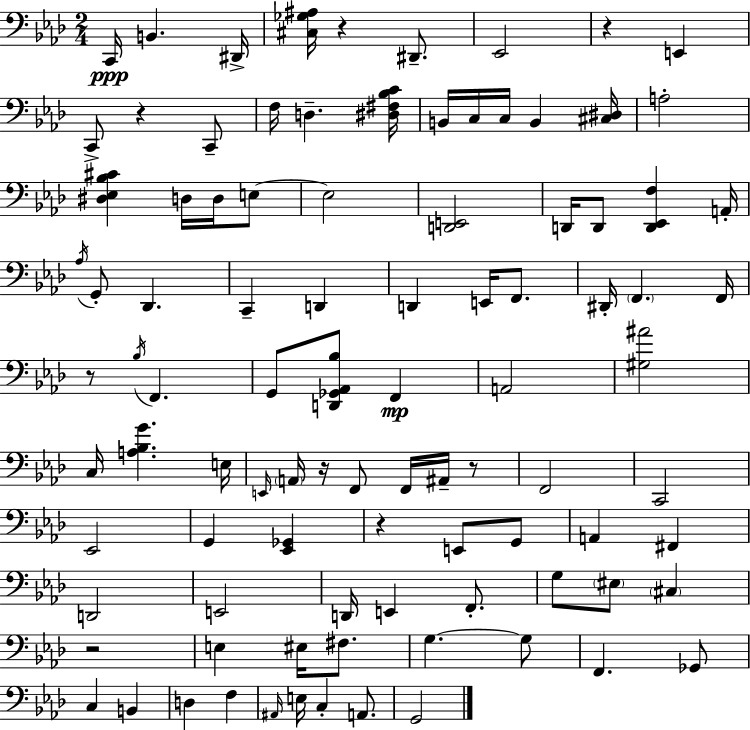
X:1
T:
M:2/4
L:1/8
K:Fm clef=bass
!ppp!C,,/2 =B,,3 !accent!^D,,/2 | [^C,_G,^A,]/2 z2 !tenuto!^D,,3/2 | E,,4 | z2 =E,,2 |
!accent!C,, z2 !tenuto!C,, | F,/2 !tenuto!=D,3 [^D,^F,B,C]/2 | =B,,/2 C,/2 C,/2 =B,,2 [^C,^D,]/2 | .=A,4 |
[^D,E,B,^C]2 =D,/2 =D,/2 =E,- | =E,4 | [=D,,=E,,]4 | =D,,/2 =D,, [=D,,E,,F,]2 .=A,,/2 |
{/A,/2} .G,, D,,3 | !tenuto!C,,2 =D,,2 | =D,,2 =E,,/2 F,,3/2 | .^D,,/2 F,,3 F,,/2 |
z {/B,/2} F,,3 | G,, [=D,,_G,,A,,B,] !mp!F,,2 | =A,,4 | [^G,^A]4 |
C,/2 [=A,B,G]3 =E,/2 | {=E,,/2} =A,,/2 z/2 F,, F,,/2 !tenuto!^A,,/2 z | F,,4 | C,,4 |
E,,4 | G,,2 [E,,_G,,]2 | z2 =E,, G,, | =A,,2 ^F,,2 |
=D,,4 | =E,,4 | =D,,/2 =E,,2 .F,,3/2 | G, ^E, ^C,2 |
z4 | =E,2 ^E,/2 ^F,3/2 | G,3- G, | F,,3 _G,, |
C,2 =B,,2 | =D,2 F,2 | {^A,,/2} =E,/2 .C,2 =A,,3/2 | G,,4 |]